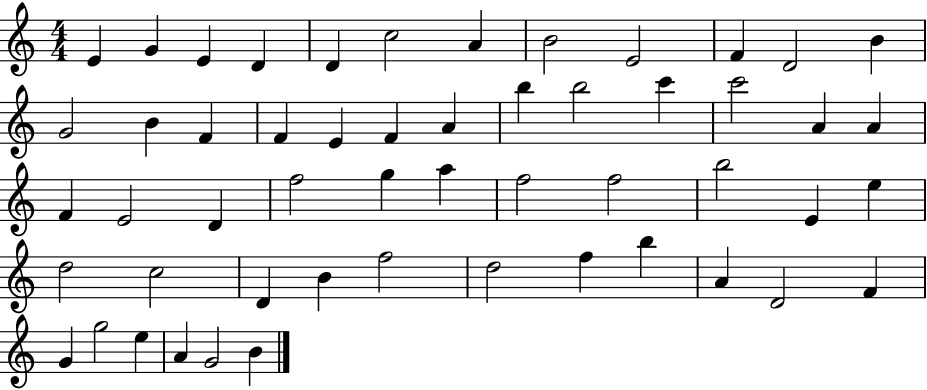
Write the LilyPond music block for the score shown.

{
  \clef treble
  \numericTimeSignature
  \time 4/4
  \key c \major
  e'4 g'4 e'4 d'4 | d'4 c''2 a'4 | b'2 e'2 | f'4 d'2 b'4 | \break g'2 b'4 f'4 | f'4 e'4 f'4 a'4 | b''4 b''2 c'''4 | c'''2 a'4 a'4 | \break f'4 e'2 d'4 | f''2 g''4 a''4 | f''2 f''2 | b''2 e'4 e''4 | \break d''2 c''2 | d'4 b'4 f''2 | d''2 f''4 b''4 | a'4 d'2 f'4 | \break g'4 g''2 e''4 | a'4 g'2 b'4 | \bar "|."
}